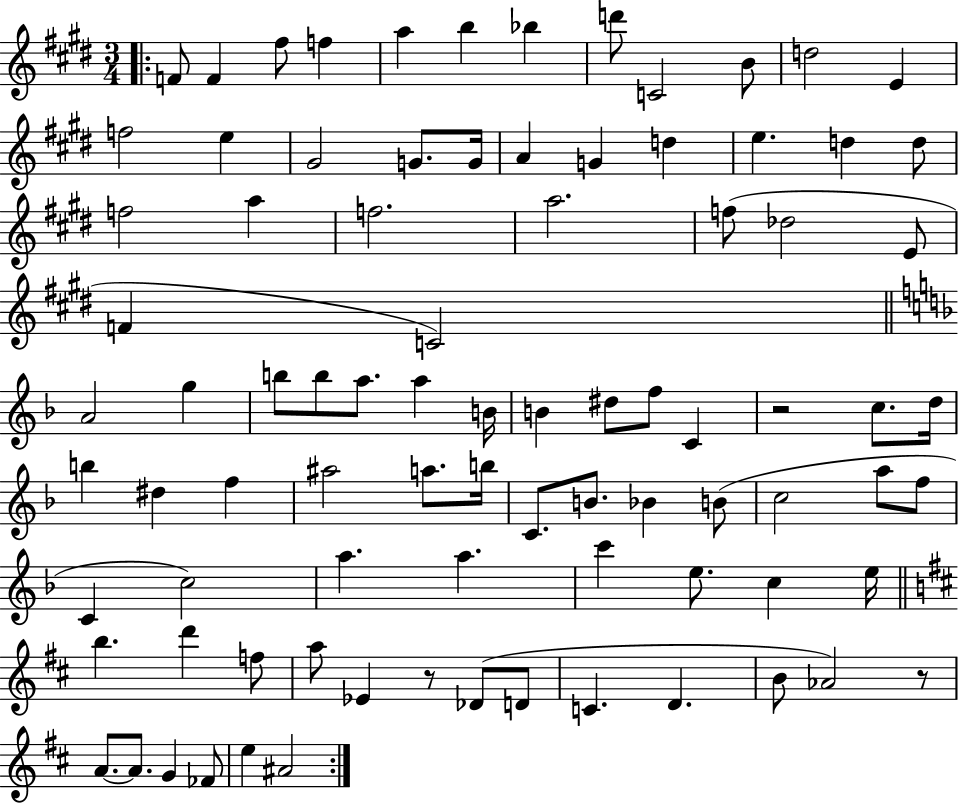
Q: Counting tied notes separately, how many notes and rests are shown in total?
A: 86